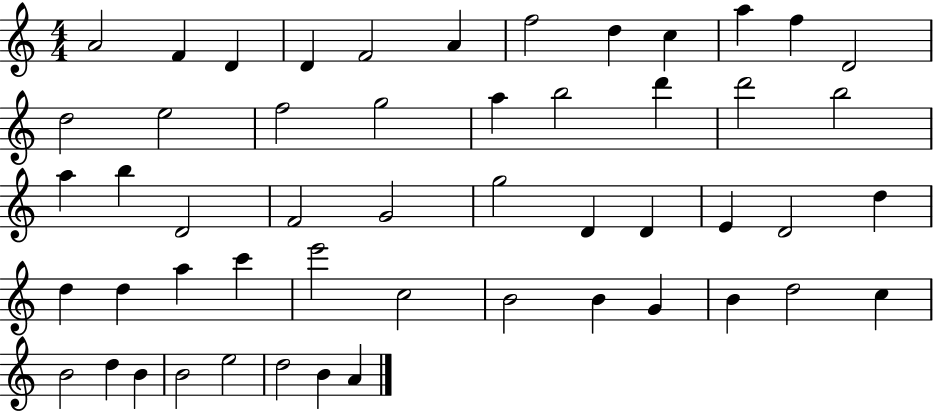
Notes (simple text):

A4/h F4/q D4/q D4/q F4/h A4/q F5/h D5/q C5/q A5/q F5/q D4/h D5/h E5/h F5/h G5/h A5/q B5/h D6/q D6/h B5/h A5/q B5/q D4/h F4/h G4/h G5/h D4/q D4/q E4/q D4/h D5/q D5/q D5/q A5/q C6/q E6/h C5/h B4/h B4/q G4/q B4/q D5/h C5/q B4/h D5/q B4/q B4/h E5/h D5/h B4/q A4/q